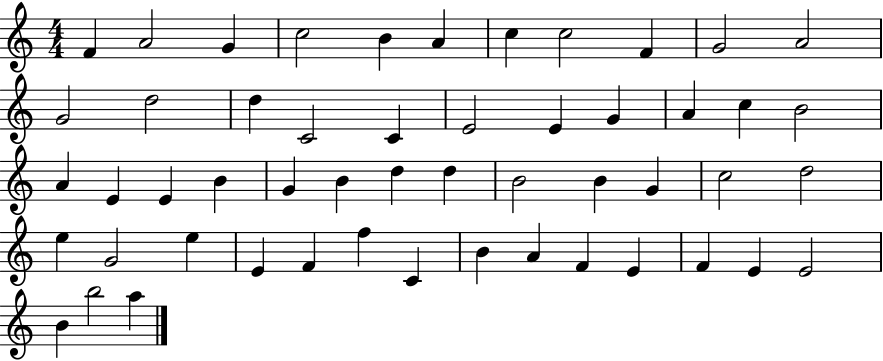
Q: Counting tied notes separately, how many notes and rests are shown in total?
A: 52